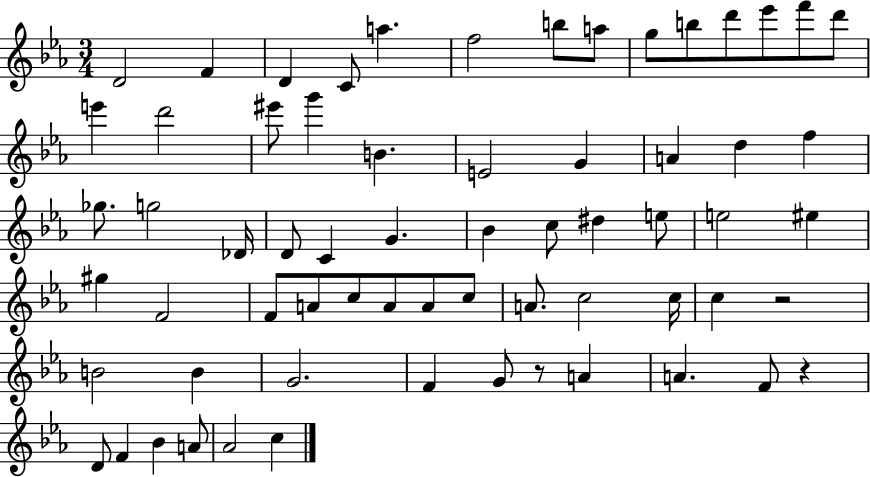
X:1
T:
M:3/4
L:1/8
K:Eb
D4 F2 | D2 C =a3 | f4 =b =a | g =b d' e' f' d' |
=e'2 d'4 | ^e' g'2 =B3 | =E4 G2 | =A2 d2 f2 |
_g3/2 =g4 _D/2 | D C2 G3 | B2 c ^d2 =e | =e4 ^e2 |
^g2 F4 | F =A c =A =A c | =A3/2 c4 c/2 | c2 z4 |
=B4 =B2 | G6 | F2 G z =A2 | =A3 F z2 |
D F2 B2 =A | A4 c2 |]